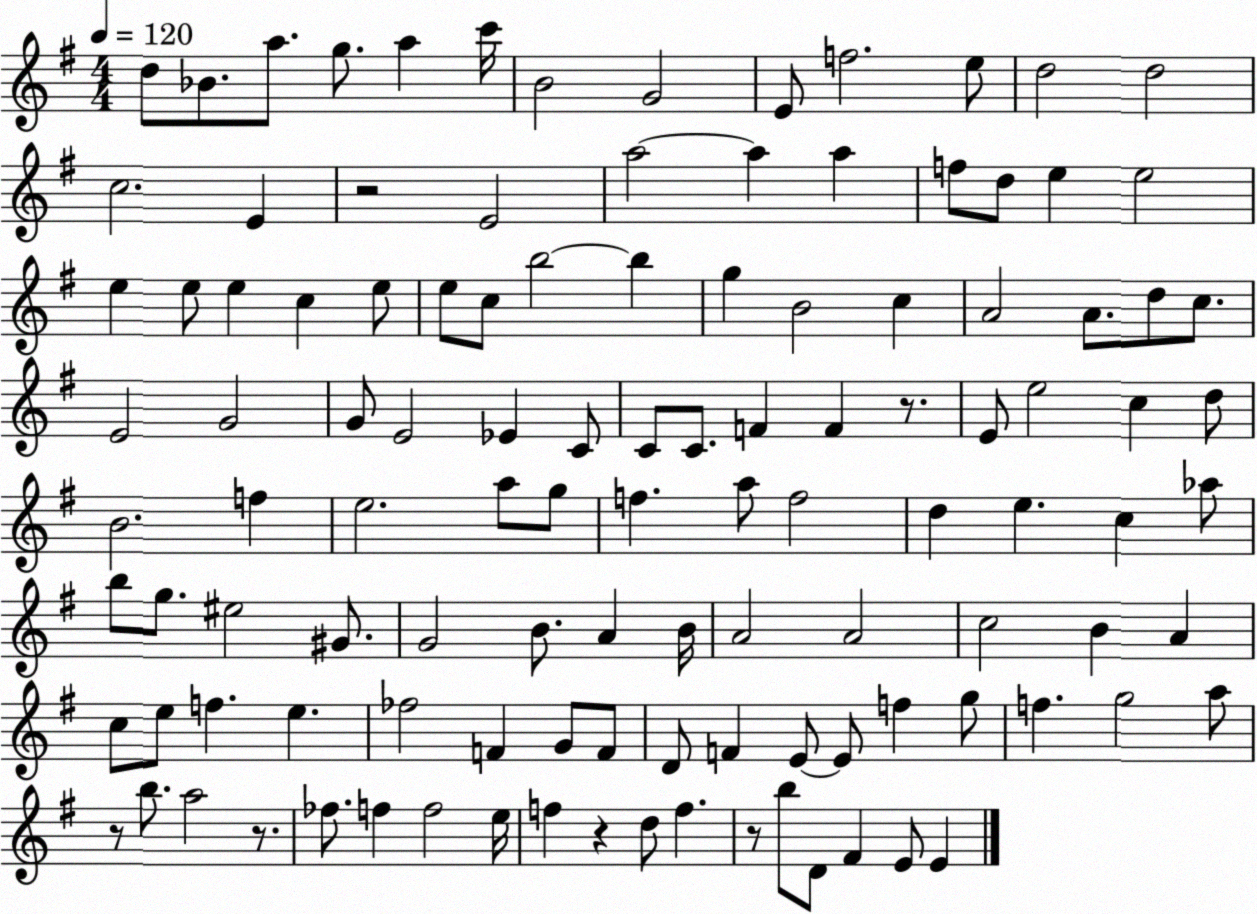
X:1
T:
M:4/4
L:1/8
Q:1/4=120
K:G
d _B3/2 a3/2 g3/2 a2 c'/2 | B4 G4 | E =f6 e | d4 d4 |
c6 E2 | z4 E4 | a4- a2 a2 | =f d e2 e4 |
e2 e e2 c2 e | e c b4- b2 | g2 B4 c2 | A4 A3/2 d c3/2 |
E4 G4 | G E4 _E2 C | C C3/2 =F2 =F2 z3/2 | E e4 c2 d |
B6 =f2 | e6 a g | =f3 a =f4 | d2 e3 c2 _a |
b g3/2 ^e4 ^G3/2 | G4 B3/2 A2 B/2 | A4 A4 | c4 B2 A2 |
c e =f3 e3 | _f4 =F2 G =F | D =F2 E- E =f2 g | =f3 g4 a |
z b3/2 a4 z3/2 | _f3/2 =f2 =f4 e/2 | =f2 z2 d =f3 | z b D F2 E E2 |]